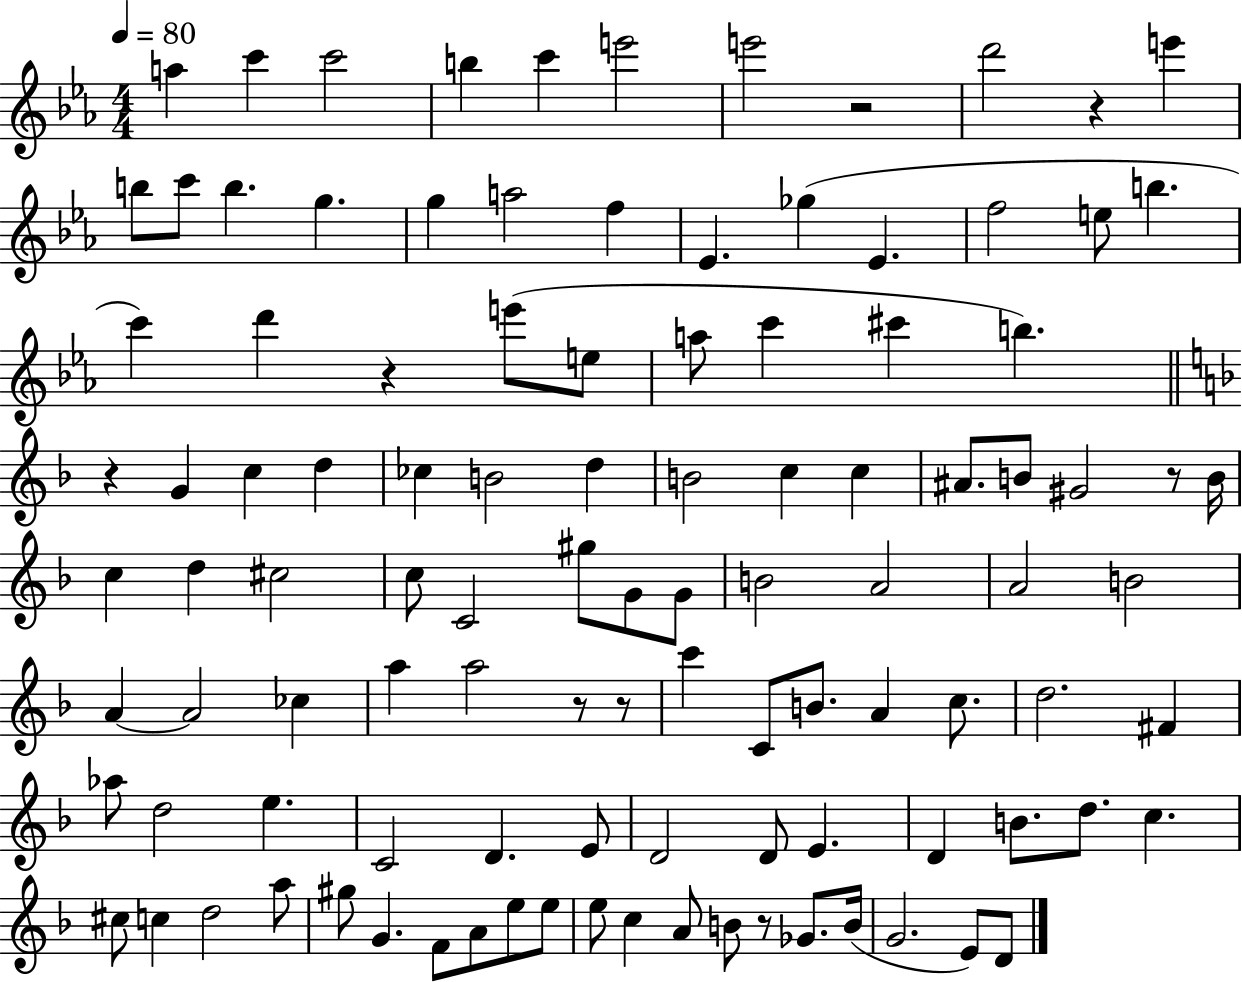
{
  \clef treble
  \numericTimeSignature
  \time 4/4
  \key ees \major
  \tempo 4 = 80
  a''4 c'''4 c'''2 | b''4 c'''4 e'''2 | e'''2 r2 | d'''2 r4 e'''4 | \break b''8 c'''8 b''4. g''4. | g''4 a''2 f''4 | ees'4. ges''4( ees'4. | f''2 e''8 b''4. | \break c'''4) d'''4 r4 e'''8( e''8 | a''8 c'''4 cis'''4 b''4.) | \bar "||" \break \key f \major r4 g'4 c''4 d''4 | ces''4 b'2 d''4 | b'2 c''4 c''4 | ais'8. b'8 gis'2 r8 b'16 | \break c''4 d''4 cis''2 | c''8 c'2 gis''8 g'8 g'8 | b'2 a'2 | a'2 b'2 | \break a'4~ a'2 ces''4 | a''4 a''2 r8 r8 | c'''4 c'8 b'8. a'4 c''8. | d''2. fis'4 | \break aes''8 d''2 e''4. | c'2 d'4. e'8 | d'2 d'8 e'4. | d'4 b'8. d''8. c''4. | \break cis''8 c''4 d''2 a''8 | gis''8 g'4. f'8 a'8 e''8 e''8 | e''8 c''4 a'8 b'8 r8 ges'8. b'16( | g'2. e'8) d'8 | \break \bar "|."
}